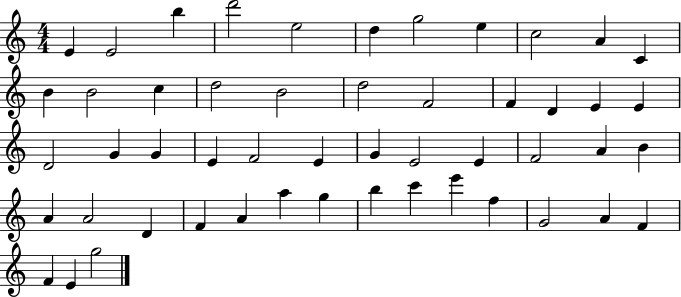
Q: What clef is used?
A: treble